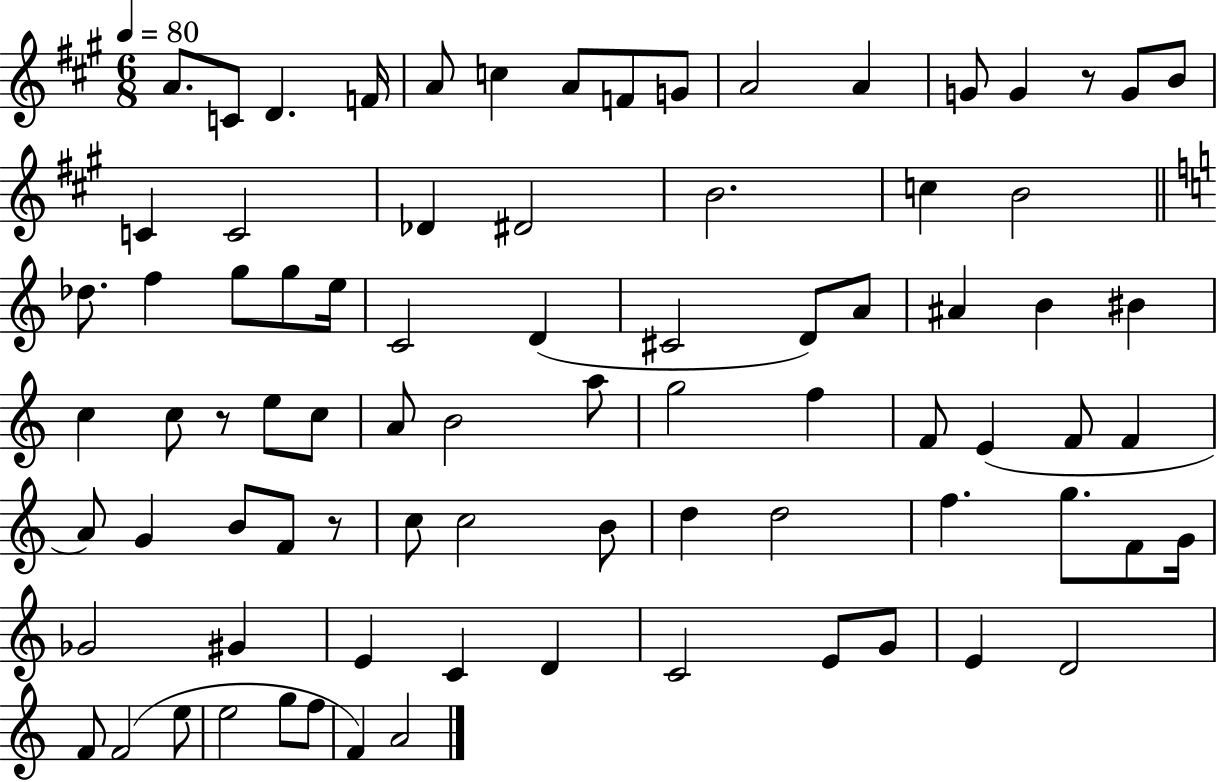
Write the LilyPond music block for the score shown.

{
  \clef treble
  \numericTimeSignature
  \time 6/8
  \key a \major
  \tempo 4 = 80
  a'8. c'8 d'4. f'16 | a'8 c''4 a'8 f'8 g'8 | a'2 a'4 | g'8 g'4 r8 g'8 b'8 | \break c'4 c'2 | des'4 dis'2 | b'2. | c''4 b'2 | \break \bar "||" \break \key c \major des''8. f''4 g''8 g''8 e''16 | c'2 d'4( | cis'2 d'8) a'8 | ais'4 b'4 bis'4 | \break c''4 c''8 r8 e''8 c''8 | a'8 b'2 a''8 | g''2 f''4 | f'8 e'4( f'8 f'4 | \break a'8) g'4 b'8 f'8 r8 | c''8 c''2 b'8 | d''4 d''2 | f''4. g''8. f'8 g'16 | \break ges'2 gis'4 | e'4 c'4 d'4 | c'2 e'8 g'8 | e'4 d'2 | \break f'8 f'2( e''8 | e''2 g''8 f''8 | f'4) a'2 | \bar "|."
}